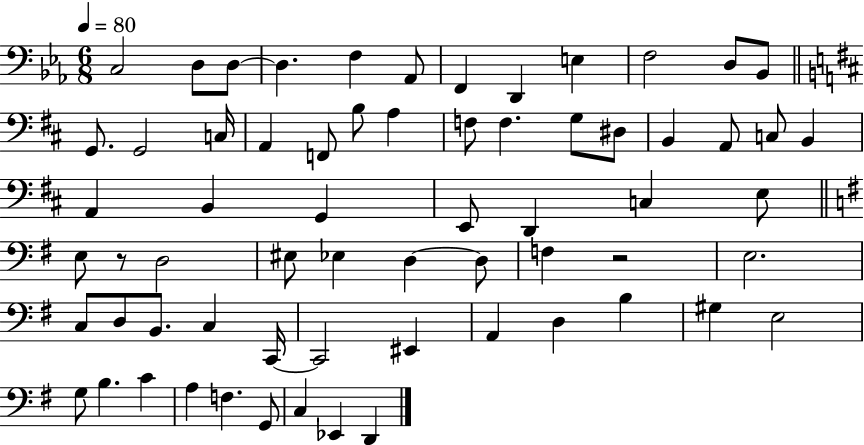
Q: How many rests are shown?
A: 2